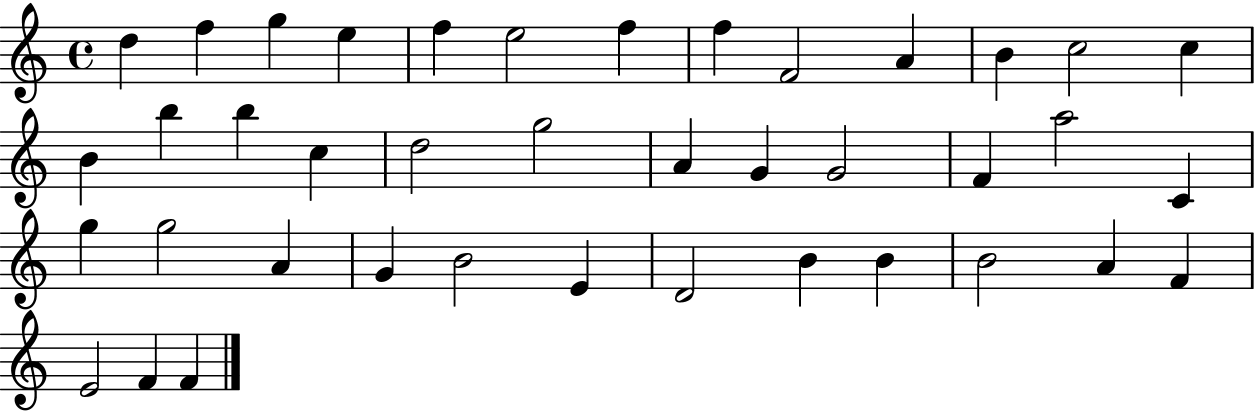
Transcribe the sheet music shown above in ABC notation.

X:1
T:
M:C
L:1/8
K:C
d2 f2 g2 e2 | f2 e4 f2 | f2 F4 A2 | B2 c4 c2 |
B2 b2 b2 c2 | d4 g4 | A2 G2 G4 | F2 a4 C2 |
g2 g4 A2 | G2 B4 E2 | D4 B2 B2 | B4 A2 F2 |
E4 F2 F2 |]